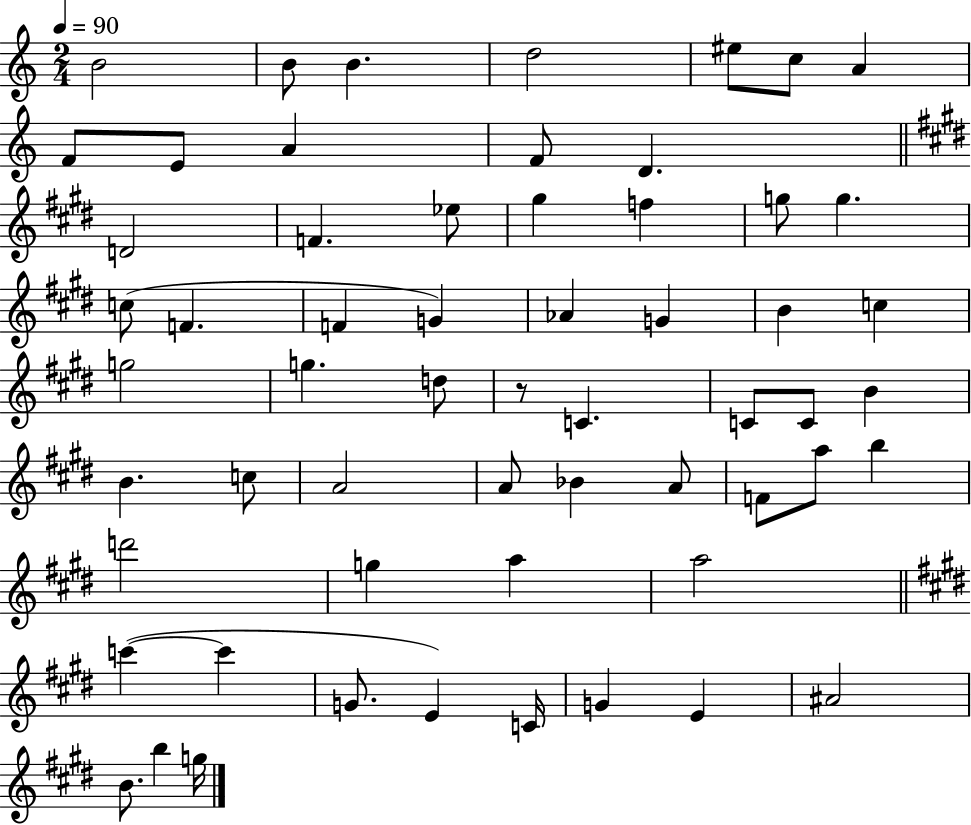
B4/h B4/e B4/q. D5/h E#5/e C5/e A4/q F4/e E4/e A4/q F4/e D4/q. D4/h F4/q. Eb5/e G#5/q F5/q G5/e G5/q. C5/e F4/q. F4/q G4/q Ab4/q G4/q B4/q C5/q G5/h G5/q. D5/e R/e C4/q. C4/e C4/e B4/q B4/q. C5/e A4/h A4/e Bb4/q A4/e F4/e A5/e B5/q D6/h G5/q A5/q A5/h C6/q C6/q G4/e. E4/q C4/s G4/q E4/q A#4/h B4/e. B5/q G5/s